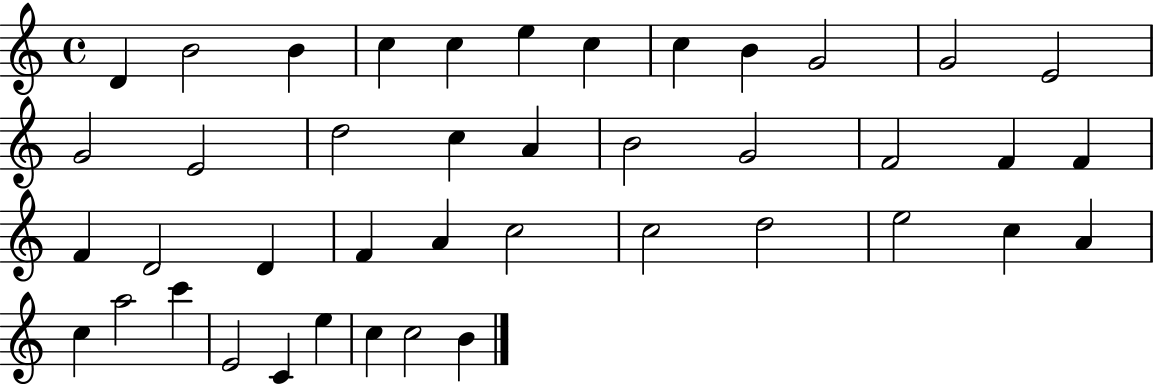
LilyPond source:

{
  \clef treble
  \time 4/4
  \defaultTimeSignature
  \key c \major
  d'4 b'2 b'4 | c''4 c''4 e''4 c''4 | c''4 b'4 g'2 | g'2 e'2 | \break g'2 e'2 | d''2 c''4 a'4 | b'2 g'2 | f'2 f'4 f'4 | \break f'4 d'2 d'4 | f'4 a'4 c''2 | c''2 d''2 | e''2 c''4 a'4 | \break c''4 a''2 c'''4 | e'2 c'4 e''4 | c''4 c''2 b'4 | \bar "|."
}